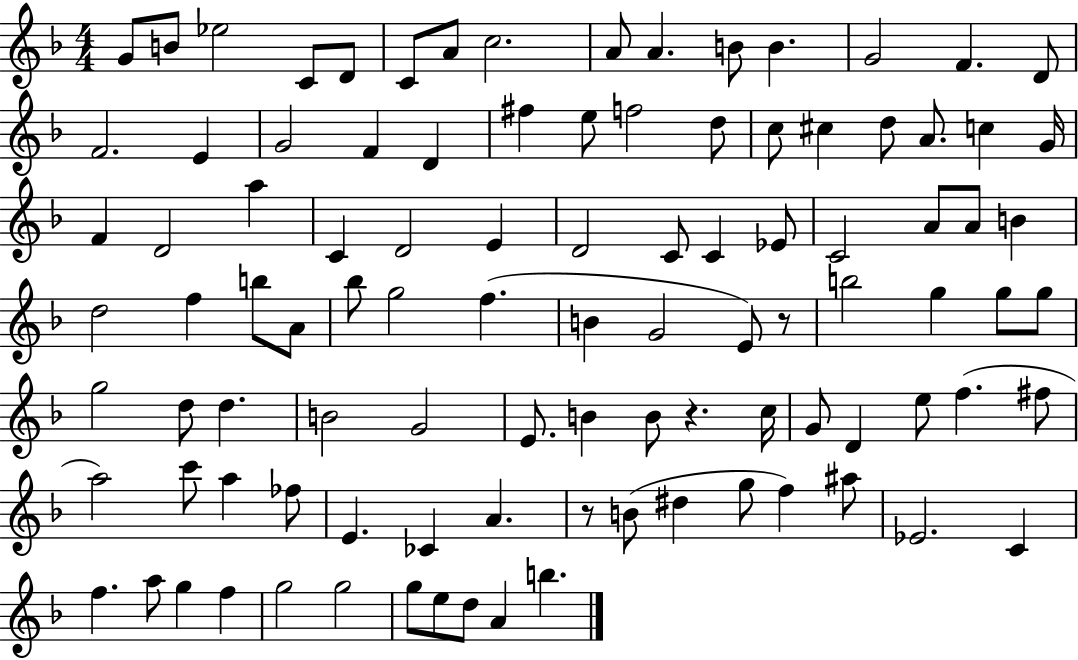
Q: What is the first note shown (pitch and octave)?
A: G4